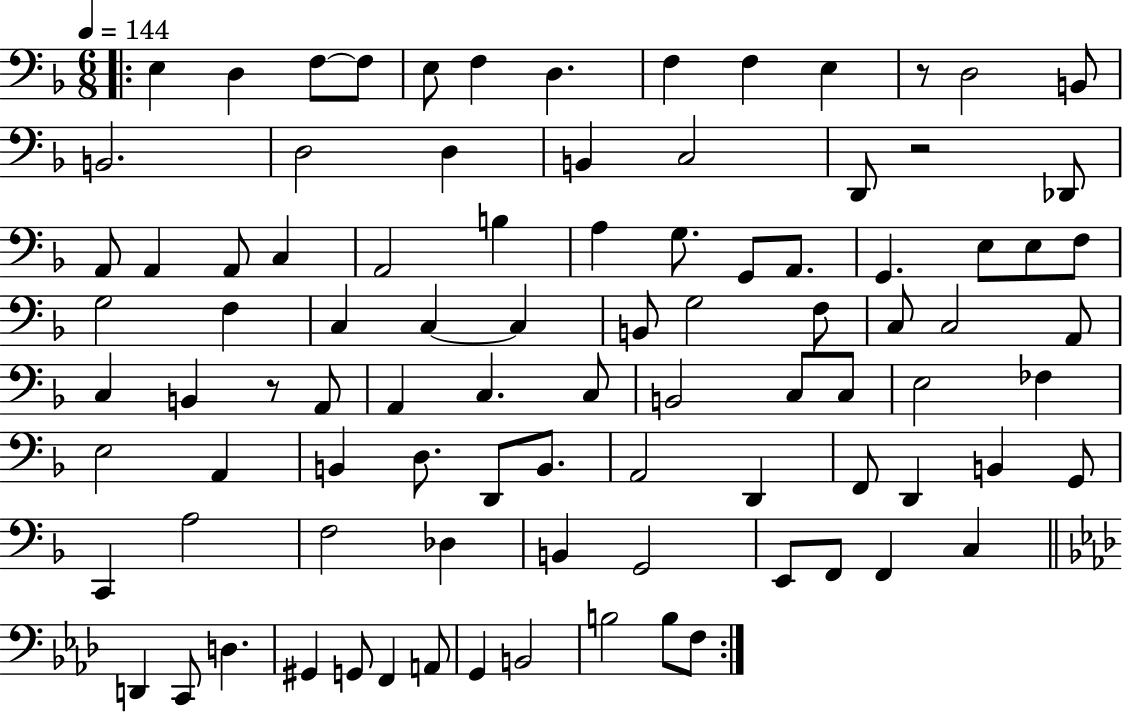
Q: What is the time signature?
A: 6/8